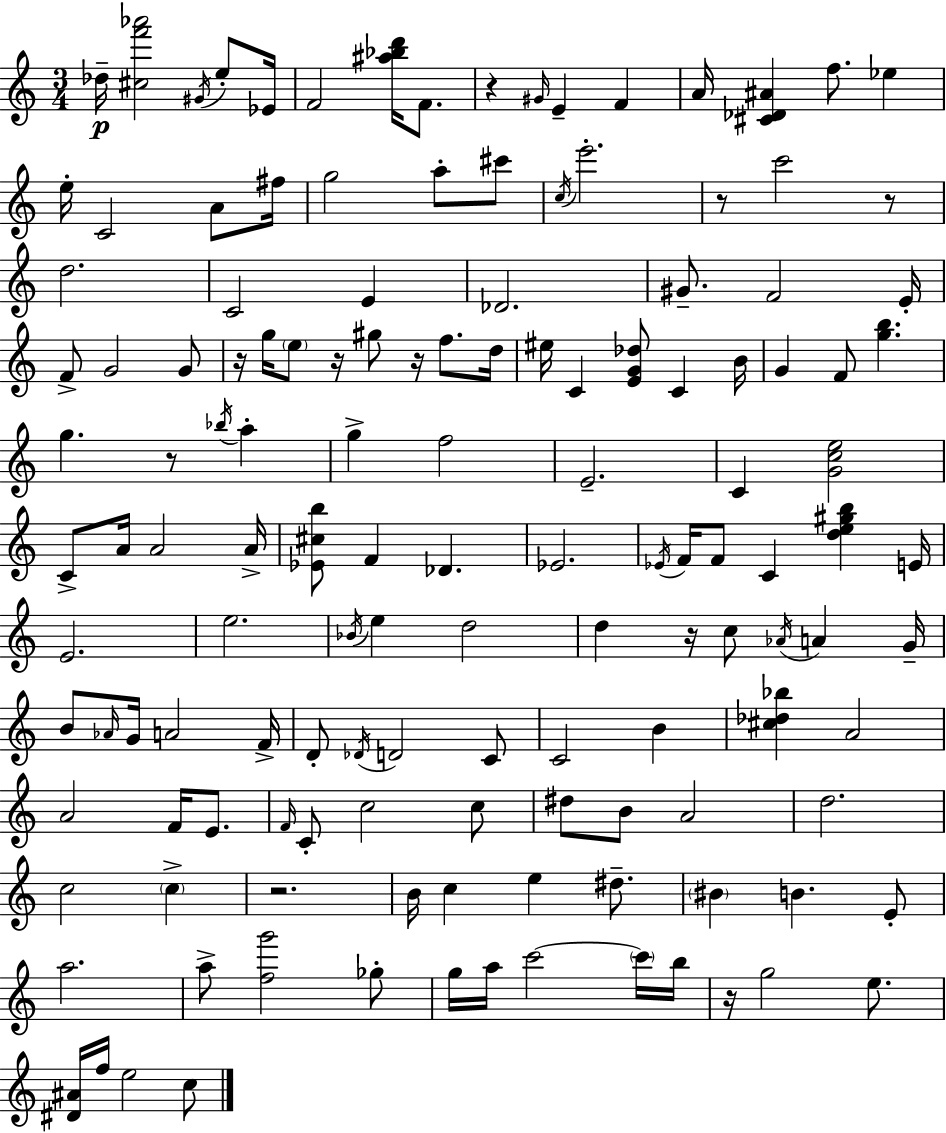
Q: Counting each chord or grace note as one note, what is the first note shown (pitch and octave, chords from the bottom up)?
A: Db5